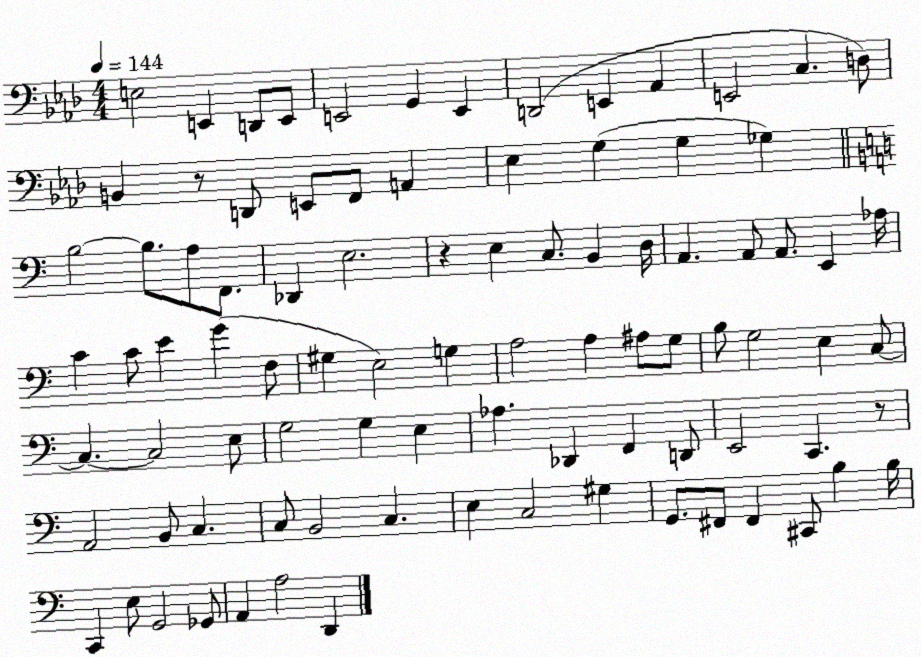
X:1
T:
M:4/4
L:1/8
Q:1/4=144
K:Ab clef=bass
=E,4 =E,,2 =D,, =E,, | =E,,4 G,,2 =E,,2 | (=D,,4 =E,,2 A,,2 | =E,,4 C,3 =D,) |
=B,,2 z =D,, =E,, F,, =A,,2 | E,2 (G,2 G,2 _G,2) ||
K:C clef=bass
B,4- B,3/2 A, F,,3/2 | _D,,2 E,6 | z2 E,2 C,3/2 B,,2 D,/2 | A,,3 A,, A,,3/2 E,,2 _A,/2 |
C2 C E2 (G2 F, | ^G,2 E,4) =G,2 | A,4 A,2 ^A, G, | B, G,4 E,2 C,- |
C,3- C,4 E, | G,4 G,2 E,2 | _A,3 _D,,2 F,,2 =D,, | E,,4 C,,3 z |
A,,4 B,, C,3 | C, B,,4 C,3 | E,2 C,4 ^G,2 | G,,3/2 ^F,, ^F,,2 ^C,, B,2 B,/2 |
C,,2 E, G,,4 _G,, | A,,2 A,4 D,,2 |]